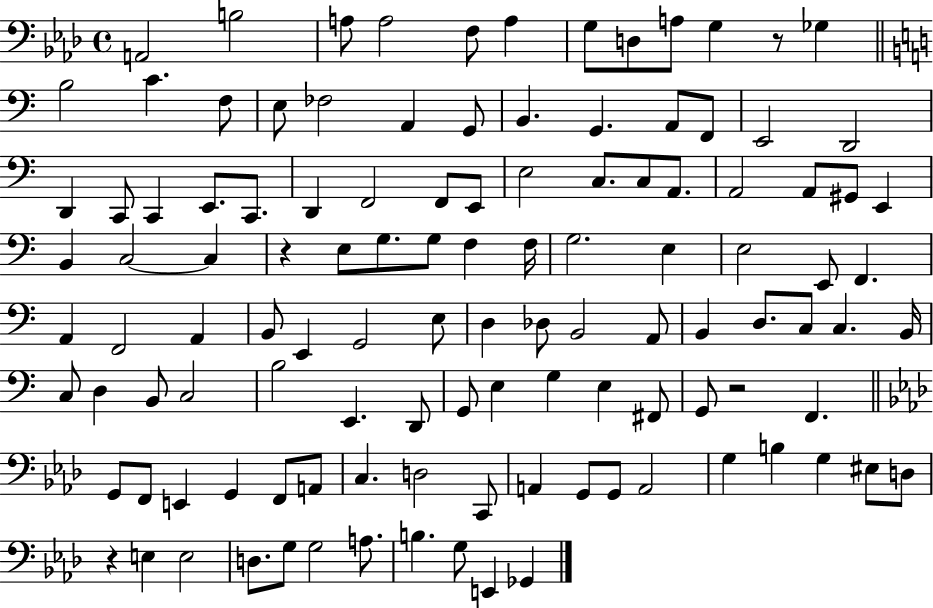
X:1
T:
M:C
L:1/8
K:Ab clef=bass
=A,,4 =B,4 | =A, =A,4 F, =A,2 | G, =D, =A, G,2 z _G,2 ||
K:C clef=bass
B,4 C3 F, | E, _F,4 A,,2 G,, | B,,3 G,,3 A,, F,, | E,,4 D,,4 |
D,,2 C,, C,,2 E,,3/2 C,,3/2 | D,,2 F,,4 F,, E,, | E,4 C,3/2 C, A,,3/2 | A,,4 A,, ^G,, E,,2 |
B,,2 C,4- C,2 | z2 E, G,3/2 G, F,2 F,/2 | G,6 E,2 | E,4 E,, F,,3 |
A,,2 F,,4 A,,2 | B,, E,,2 G,,4 E, | D,2 _D, B,,4 A,, | B,,2 D,3/2 C, C,3 B,,/2 |
C, D,2 B,, C,4 | B,4 E,,3 D,, | G,, E,2 G,2 E,2 ^F,, | G,, z4 F,,3 ||
K:Ab clef=bass
G,, F,, =E,,2 G,,2 F,, =A,, | C,3 =D,4 C,, | =A,,2 G,, G,, =A,,4 | G,2 =B,2 G,2 ^E, =D, |
z2 =E,2 =E,4 | =D,3/2 G, G,4 =A,3/2 | =B,3 G, =E,,2 _G,,2 |]